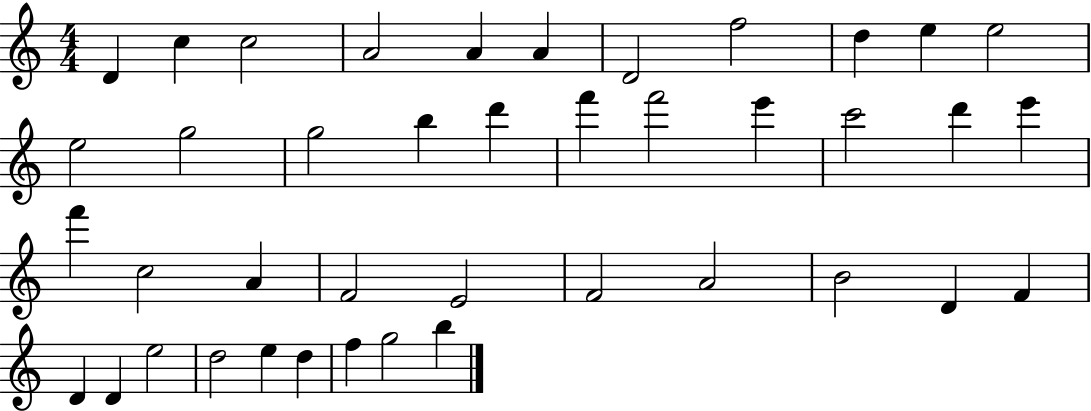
D4/q C5/q C5/h A4/h A4/q A4/q D4/h F5/h D5/q E5/q E5/h E5/h G5/h G5/h B5/q D6/q F6/q F6/h E6/q C6/h D6/q E6/q F6/q C5/h A4/q F4/h E4/h F4/h A4/h B4/h D4/q F4/q D4/q D4/q E5/h D5/h E5/q D5/q F5/q G5/h B5/q